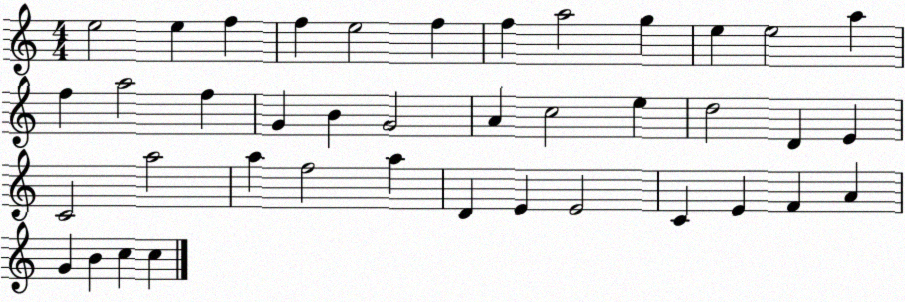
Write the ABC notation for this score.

X:1
T:
M:4/4
L:1/8
K:C
e4 e2 f2 | f2 e4 f2 | f2 a4 g2 | e2 e4 a2 |
f2 a4 f2 | G2 B2 G4 | A2 c4 e2 | d4 D2 E2 |
C4 a4 | a2 f4 a2 | D2 E2 E4 | C2 E2 F2 A2 |
G2 B2 c2 c2 |]